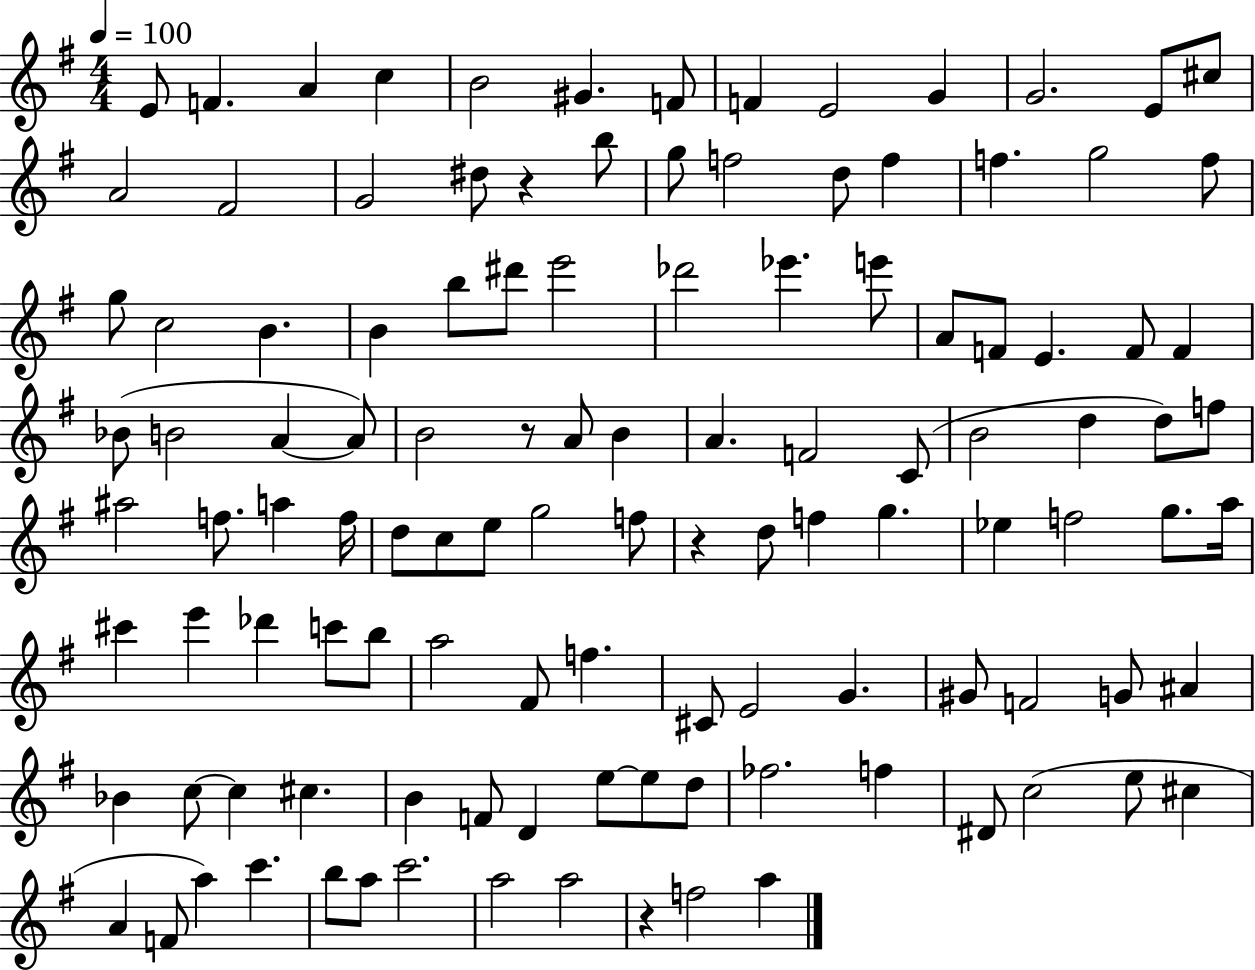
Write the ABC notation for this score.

X:1
T:
M:4/4
L:1/8
Q:1/4=100
K:G
E =F3 A2 c2 | B4 ^G3 =F | =F2 E4 G2 | G6 E ^c |
A4 F4 | G4 ^d z2 b | g =f4 d =f2 | =f3 g4 =f |
g c4 B3 | B2 b ^d' e'4 | _d'4 _e'3 =e' | A =F E3 =F =F2 |
(_B =B4 A2- A) | B4 z A B2 | A3 =F4 (C | B4 d2 d) =f |
^a4 =f3/2 =a2 =f/2 | d c e g4 =f | z2 d =f2 g3 | _e2 =f4 g3/2 a/2 |
^c'2 e'2 _d'2 =c' b | a4 F =f3 | ^C E4 G3 | ^G =F4 =G ^A2 |
_B2 c- c2 ^c3 | B2 =F D2 e- e d | _f6 =f2 | ^D (c4 e ^c2 |
A2 =F a2) c'3 | b a c'6 | a4 a4 | z2 =f4 a2 |]